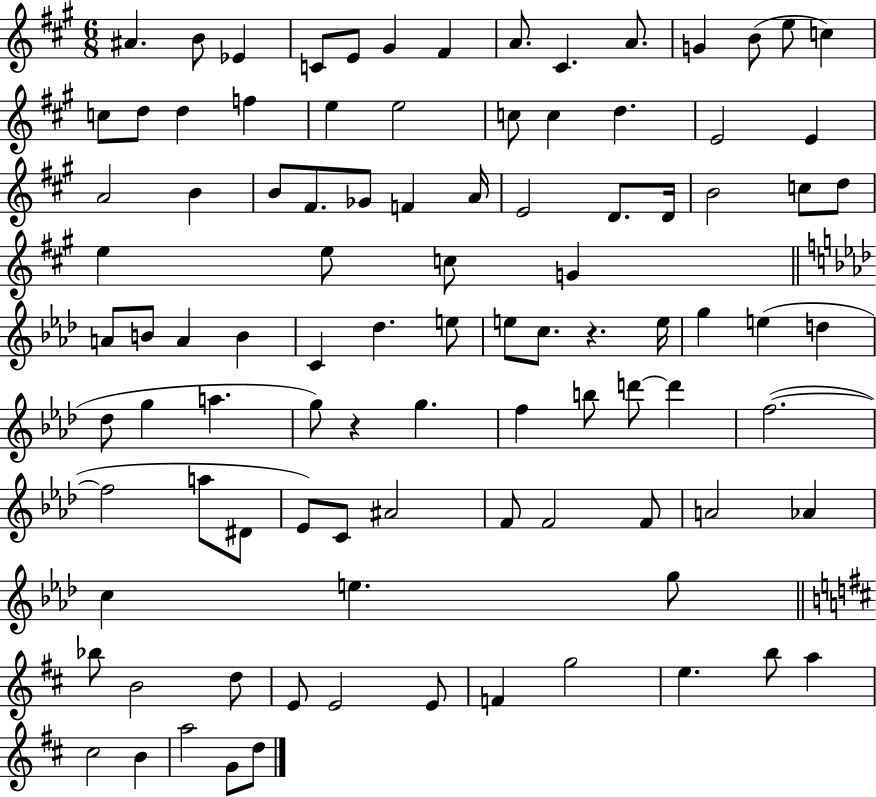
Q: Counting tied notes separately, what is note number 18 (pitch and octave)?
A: F5